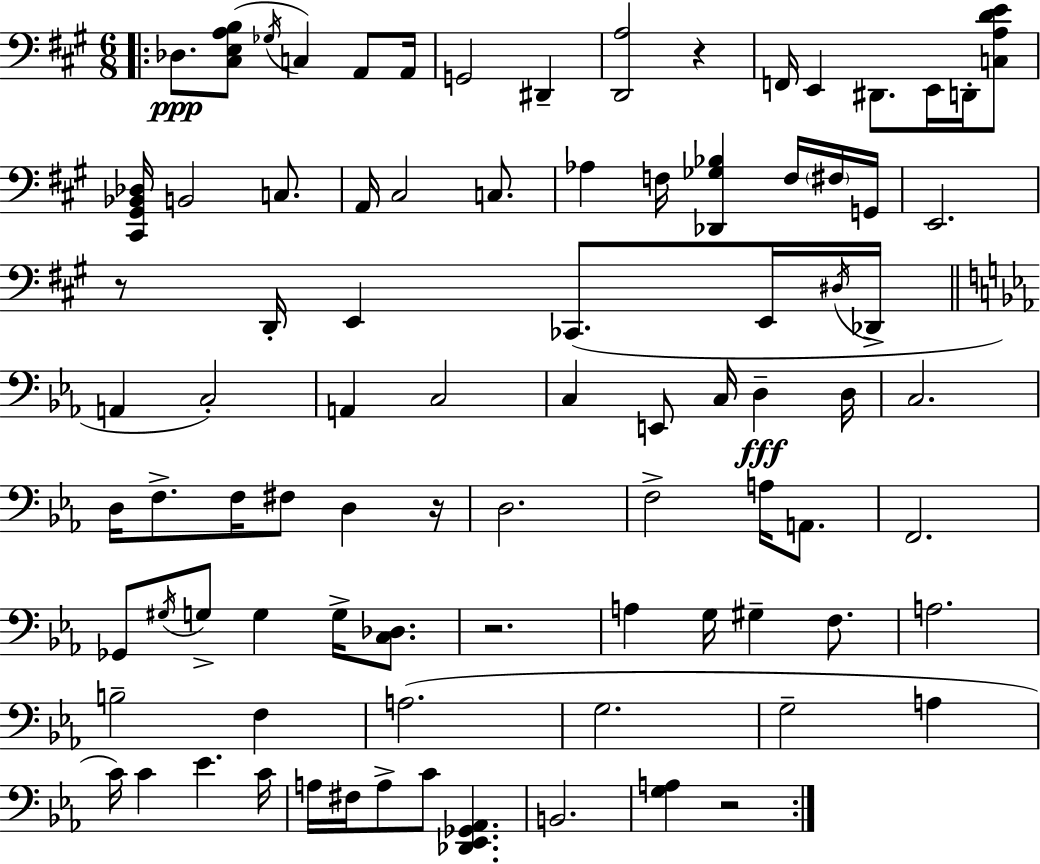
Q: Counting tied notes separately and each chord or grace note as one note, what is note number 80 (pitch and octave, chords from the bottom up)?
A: [Db2,Eb2,Gb2,Ab2]